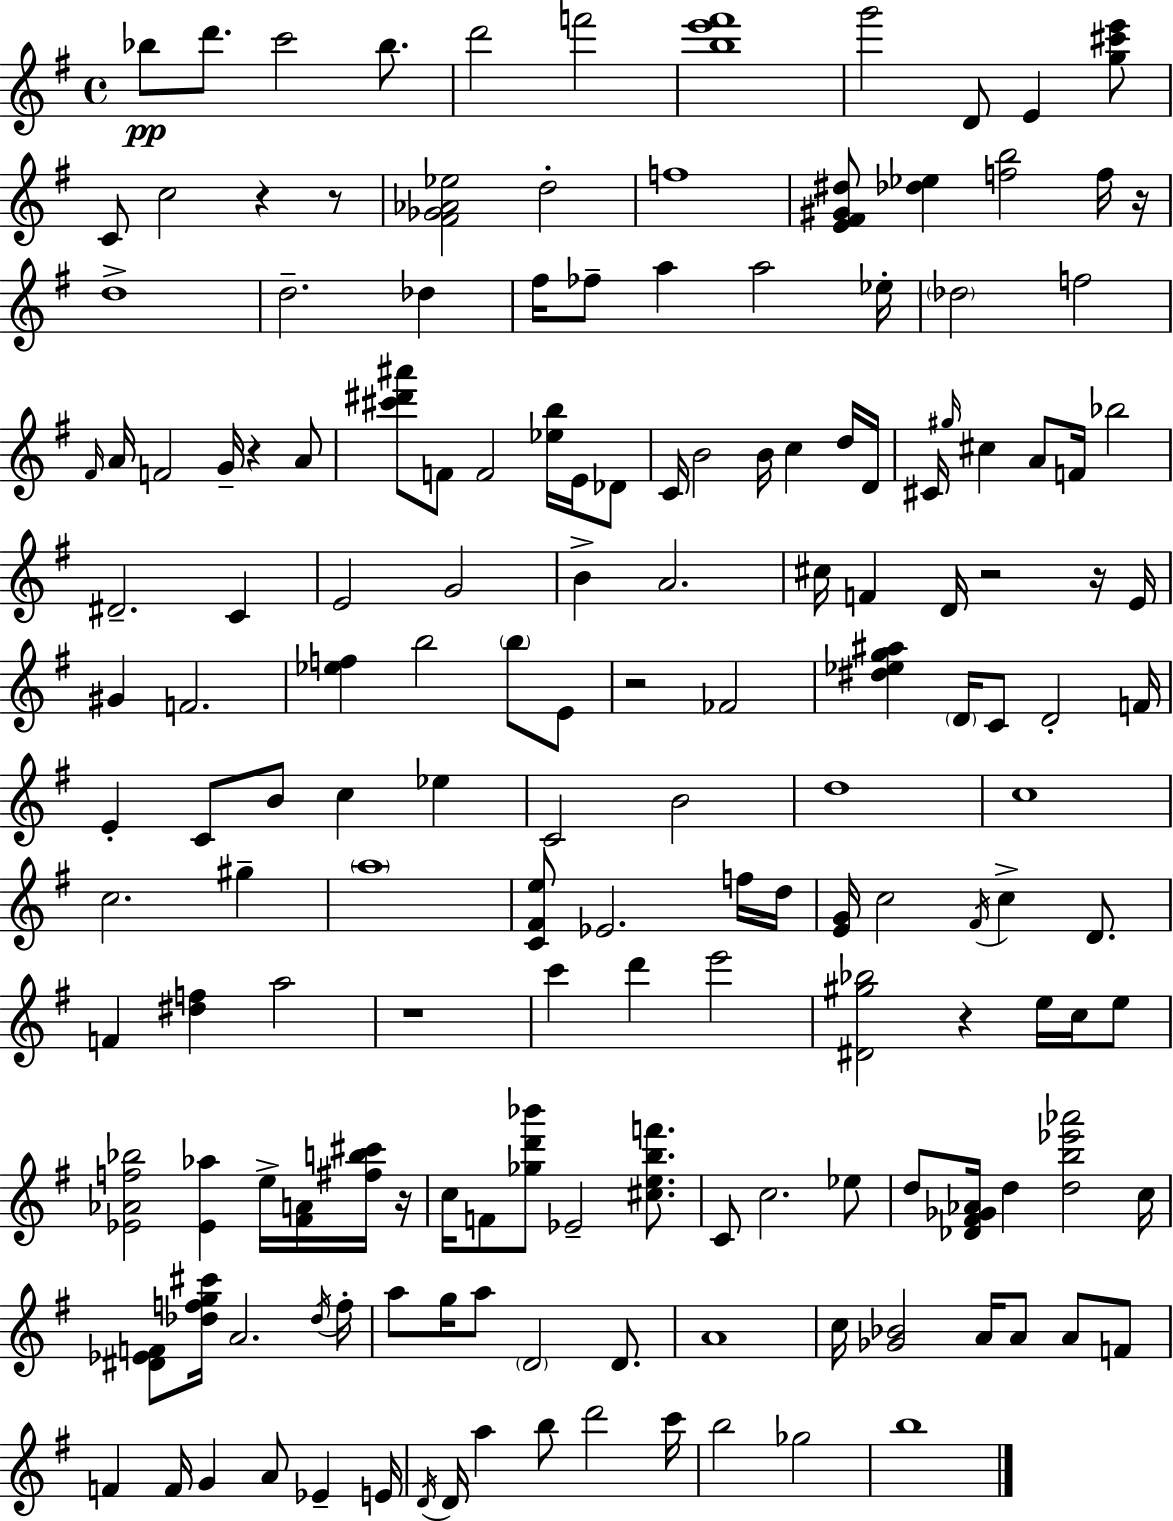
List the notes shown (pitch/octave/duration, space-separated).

Bb5/e D6/e. C6/h Bb5/e. D6/h F6/h [B5,E6,F#6]/w G6/h D4/e E4/q [G5,C#6,E6]/e C4/e C5/h R/q R/e [F#4,Gb4,Ab4,Eb5]/h D5/h F5/w [E4,F#4,G#4,D#5]/e [Db5,Eb5]/q [F5,B5]/h F5/s R/s D5/w D5/h. Db5/q F#5/s Fb5/e A5/q A5/h Eb5/s Db5/h F5/h {F#4/s} A4/s F4/h G4/s R/q A4/e [C#6,D#6,A#6]/e F4/e F4/h [Eb5,B5]/s E4/s Db4/e C4/s B4/h B4/s C5/q D5/s D4/s C#4/s {G#5/s} C#5/q A4/e F4/s Bb5/h D#4/h. C4/q E4/h G4/h B4/q A4/h. C#5/s F4/q D4/s R/h R/s E4/s G#4/q F4/h. [Eb5,F5]/q B5/h B5/e E4/e R/h Fb4/h [D#5,Eb5,G5,A#5]/q D4/s C4/e D4/h F4/s E4/q C4/e B4/e C5/q Eb5/q C4/h B4/h D5/w C5/w C5/h. G#5/q A5/w [C4,F#4,E5]/e Eb4/h. F5/s D5/s [E4,G4]/s C5/h {F#4/s} C5/q D4/e. F4/q [D#5,F5]/q A5/h R/w C6/q D6/q E6/h [D#4,G#5,Bb5]/h R/q E5/s C5/s E5/e [Eb4,Ab4,F5,Bb5]/h [Eb4,Ab5]/q E5/s [F#4,A4]/s [F#5,B5,C#6]/s R/s C5/s F4/e [Gb5,D6,Bb6]/e Eb4/h [C#5,E5,B5,F6]/e. C4/e C5/h. Eb5/e D5/e [Db4,F#4,Gb4,Ab4]/s D5/q [D5,B5,Eb6,Ab6]/h C5/s [D#4,Eb4,F4]/e [Db5,F5,G5,C#6]/s A4/h. {Db5/s} F5/s A5/e G5/s A5/e D4/h D4/e. A4/w C5/s [Gb4,Bb4]/h A4/s A4/e A4/e F4/e F4/q F4/s G4/q A4/e Eb4/q E4/s {D4/s} D4/s A5/q B5/e D6/h C6/s B5/h Gb5/h B5/w